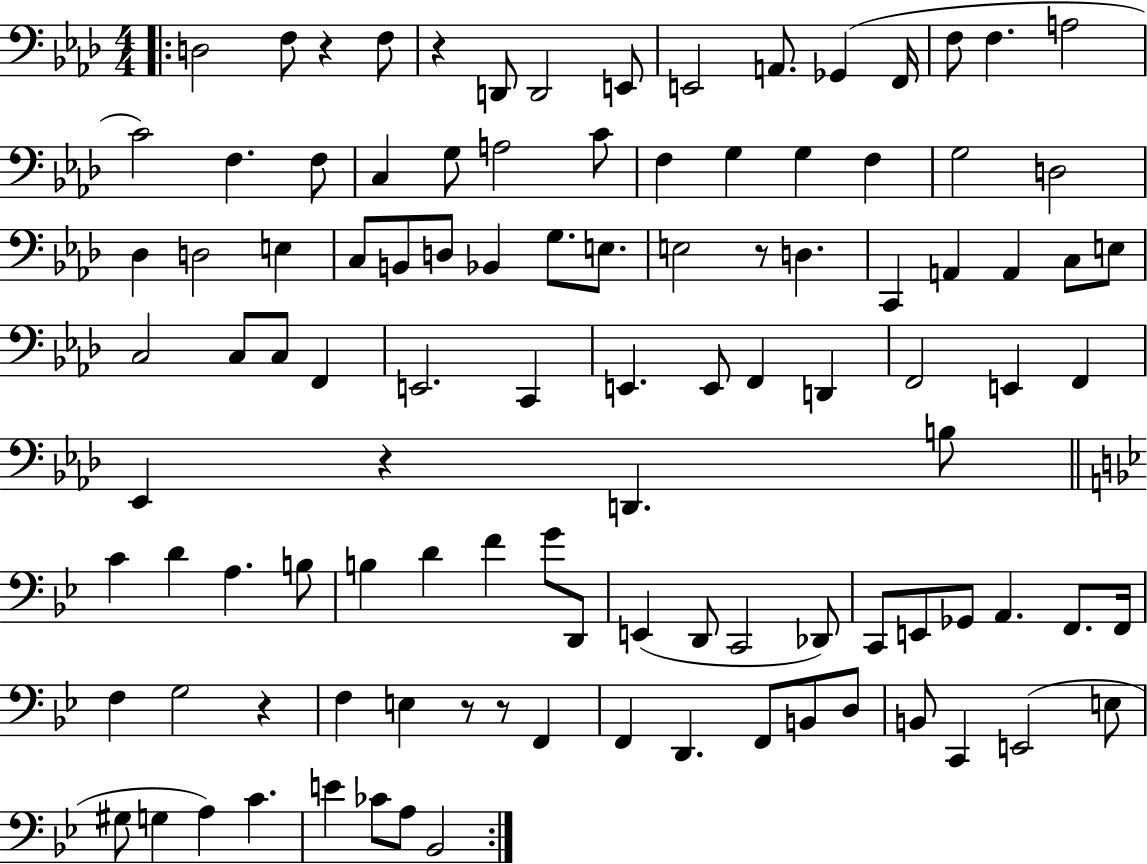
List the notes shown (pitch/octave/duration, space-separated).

D3/h F3/e R/q F3/e R/q D2/e D2/h E2/e E2/h A2/e. Gb2/q F2/s F3/e F3/q. A3/h C4/h F3/q. F3/e C3/q G3/e A3/h C4/e F3/q G3/q G3/q F3/q G3/h D3/h Db3/q D3/h E3/q C3/e B2/e D3/e Bb2/q G3/e. E3/e. E3/h R/e D3/q. C2/q A2/q A2/q C3/e E3/e C3/h C3/e C3/e F2/q E2/h. C2/q E2/q. E2/e F2/q D2/q F2/h E2/q F2/q Eb2/q R/q D2/q. B3/e C4/q D4/q A3/q. B3/e B3/q D4/q F4/q G4/e D2/e E2/q D2/e C2/h Db2/e C2/e E2/e Gb2/e A2/q. F2/e. F2/s F3/q G3/h R/q F3/q E3/q R/e R/e F2/q F2/q D2/q. F2/e B2/e D3/e B2/e C2/q E2/h E3/e G#3/e G3/q A3/q C4/q. E4/q Cb4/e A3/e Bb2/h